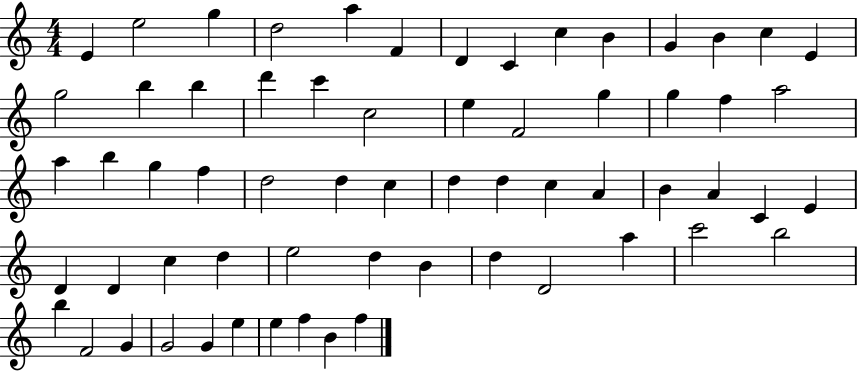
{
  \clef treble
  \numericTimeSignature
  \time 4/4
  \key c \major
  e'4 e''2 g''4 | d''2 a''4 f'4 | d'4 c'4 c''4 b'4 | g'4 b'4 c''4 e'4 | \break g''2 b''4 b''4 | d'''4 c'''4 c''2 | e''4 f'2 g''4 | g''4 f''4 a''2 | \break a''4 b''4 g''4 f''4 | d''2 d''4 c''4 | d''4 d''4 c''4 a'4 | b'4 a'4 c'4 e'4 | \break d'4 d'4 c''4 d''4 | e''2 d''4 b'4 | d''4 d'2 a''4 | c'''2 b''2 | \break b''4 f'2 g'4 | g'2 g'4 e''4 | e''4 f''4 b'4 f''4 | \bar "|."
}